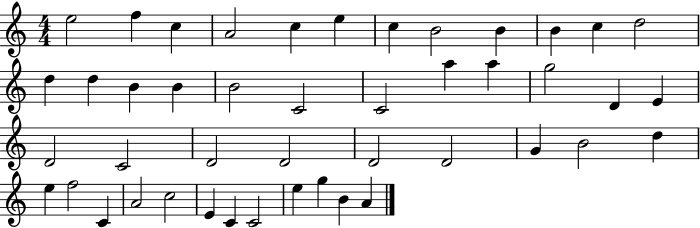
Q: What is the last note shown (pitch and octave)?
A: A4